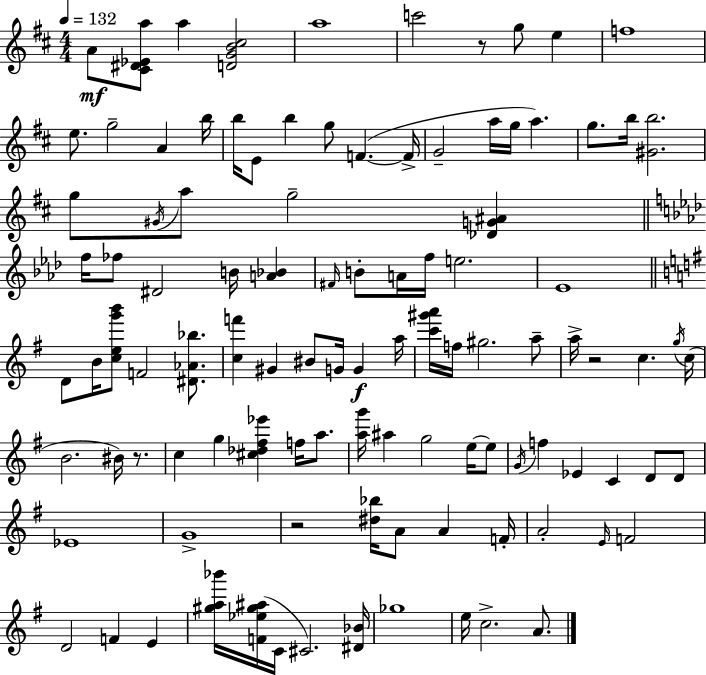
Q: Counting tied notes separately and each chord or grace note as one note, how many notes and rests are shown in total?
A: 104